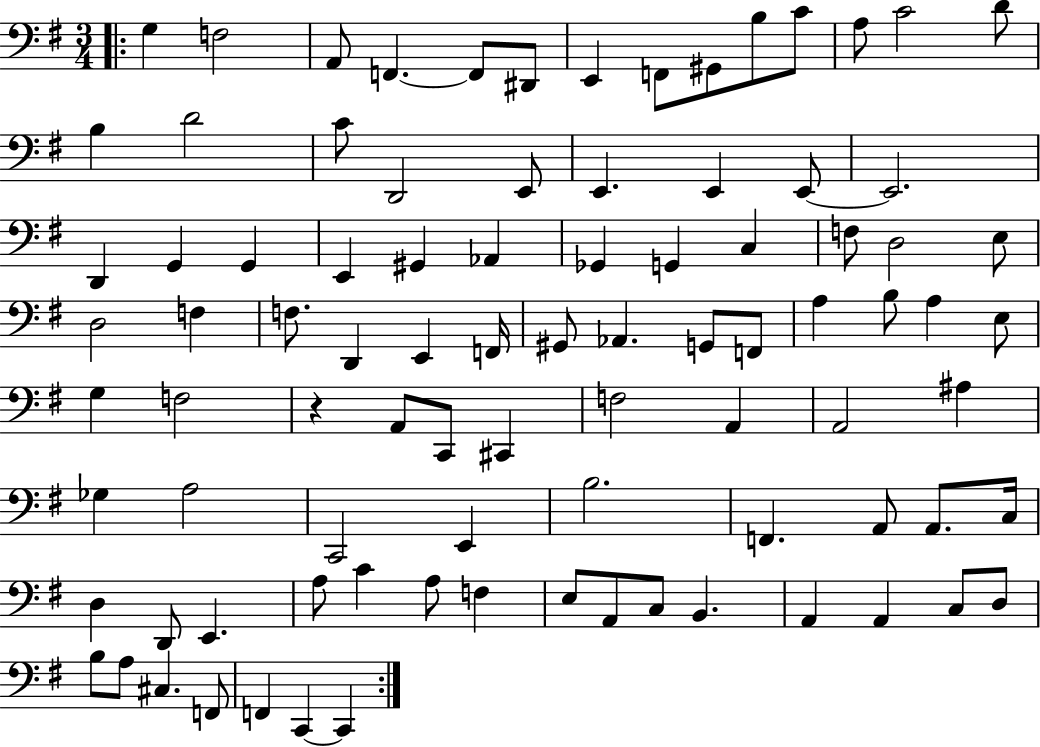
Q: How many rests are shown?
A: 1